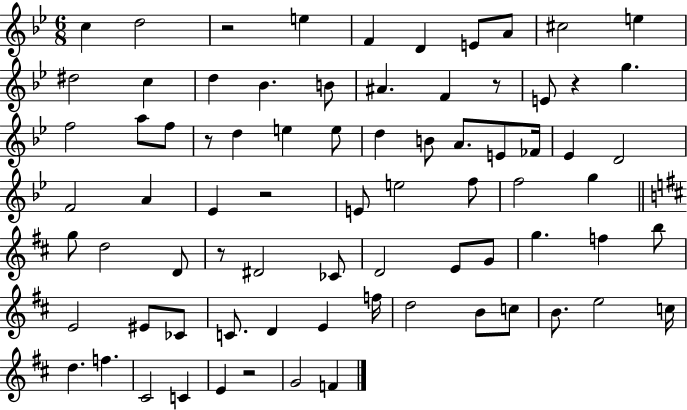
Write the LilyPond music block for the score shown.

{
  \clef treble
  \numericTimeSignature
  \time 6/8
  \key bes \major
  c''4 d''2 | r2 e''4 | f'4 d'4 e'8 a'8 | cis''2 e''4 | \break dis''2 c''4 | d''4 bes'4. b'8 | ais'4. f'4 r8 | e'8 r4 g''4. | \break f''2 a''8 f''8 | r8 d''4 e''4 e''8 | d''4 b'8 a'8. e'8 fes'16 | ees'4 d'2 | \break f'2 a'4 | ees'4 r2 | e'8 e''2 f''8 | f''2 g''4 | \break \bar "||" \break \key d \major g''8 d''2 d'8 | r8 dis'2 ces'8 | d'2 e'8 g'8 | g''4. f''4 b''8 | \break e'2 eis'8 ces'8 | c'8. d'4 e'4 f''16 | d''2 b'8 c''8 | b'8. e''2 c''16 | \break d''4. f''4. | cis'2 c'4 | e'4 r2 | g'2 f'4 | \break \bar "|."
}